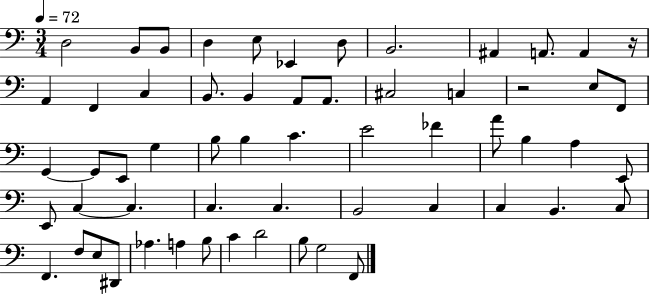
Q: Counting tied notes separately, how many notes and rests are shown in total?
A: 59